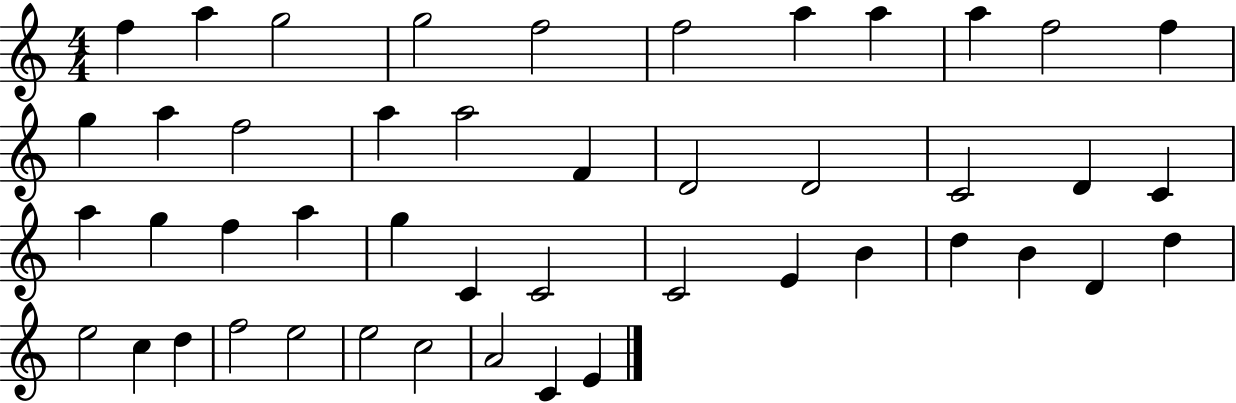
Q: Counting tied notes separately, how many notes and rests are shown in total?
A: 46